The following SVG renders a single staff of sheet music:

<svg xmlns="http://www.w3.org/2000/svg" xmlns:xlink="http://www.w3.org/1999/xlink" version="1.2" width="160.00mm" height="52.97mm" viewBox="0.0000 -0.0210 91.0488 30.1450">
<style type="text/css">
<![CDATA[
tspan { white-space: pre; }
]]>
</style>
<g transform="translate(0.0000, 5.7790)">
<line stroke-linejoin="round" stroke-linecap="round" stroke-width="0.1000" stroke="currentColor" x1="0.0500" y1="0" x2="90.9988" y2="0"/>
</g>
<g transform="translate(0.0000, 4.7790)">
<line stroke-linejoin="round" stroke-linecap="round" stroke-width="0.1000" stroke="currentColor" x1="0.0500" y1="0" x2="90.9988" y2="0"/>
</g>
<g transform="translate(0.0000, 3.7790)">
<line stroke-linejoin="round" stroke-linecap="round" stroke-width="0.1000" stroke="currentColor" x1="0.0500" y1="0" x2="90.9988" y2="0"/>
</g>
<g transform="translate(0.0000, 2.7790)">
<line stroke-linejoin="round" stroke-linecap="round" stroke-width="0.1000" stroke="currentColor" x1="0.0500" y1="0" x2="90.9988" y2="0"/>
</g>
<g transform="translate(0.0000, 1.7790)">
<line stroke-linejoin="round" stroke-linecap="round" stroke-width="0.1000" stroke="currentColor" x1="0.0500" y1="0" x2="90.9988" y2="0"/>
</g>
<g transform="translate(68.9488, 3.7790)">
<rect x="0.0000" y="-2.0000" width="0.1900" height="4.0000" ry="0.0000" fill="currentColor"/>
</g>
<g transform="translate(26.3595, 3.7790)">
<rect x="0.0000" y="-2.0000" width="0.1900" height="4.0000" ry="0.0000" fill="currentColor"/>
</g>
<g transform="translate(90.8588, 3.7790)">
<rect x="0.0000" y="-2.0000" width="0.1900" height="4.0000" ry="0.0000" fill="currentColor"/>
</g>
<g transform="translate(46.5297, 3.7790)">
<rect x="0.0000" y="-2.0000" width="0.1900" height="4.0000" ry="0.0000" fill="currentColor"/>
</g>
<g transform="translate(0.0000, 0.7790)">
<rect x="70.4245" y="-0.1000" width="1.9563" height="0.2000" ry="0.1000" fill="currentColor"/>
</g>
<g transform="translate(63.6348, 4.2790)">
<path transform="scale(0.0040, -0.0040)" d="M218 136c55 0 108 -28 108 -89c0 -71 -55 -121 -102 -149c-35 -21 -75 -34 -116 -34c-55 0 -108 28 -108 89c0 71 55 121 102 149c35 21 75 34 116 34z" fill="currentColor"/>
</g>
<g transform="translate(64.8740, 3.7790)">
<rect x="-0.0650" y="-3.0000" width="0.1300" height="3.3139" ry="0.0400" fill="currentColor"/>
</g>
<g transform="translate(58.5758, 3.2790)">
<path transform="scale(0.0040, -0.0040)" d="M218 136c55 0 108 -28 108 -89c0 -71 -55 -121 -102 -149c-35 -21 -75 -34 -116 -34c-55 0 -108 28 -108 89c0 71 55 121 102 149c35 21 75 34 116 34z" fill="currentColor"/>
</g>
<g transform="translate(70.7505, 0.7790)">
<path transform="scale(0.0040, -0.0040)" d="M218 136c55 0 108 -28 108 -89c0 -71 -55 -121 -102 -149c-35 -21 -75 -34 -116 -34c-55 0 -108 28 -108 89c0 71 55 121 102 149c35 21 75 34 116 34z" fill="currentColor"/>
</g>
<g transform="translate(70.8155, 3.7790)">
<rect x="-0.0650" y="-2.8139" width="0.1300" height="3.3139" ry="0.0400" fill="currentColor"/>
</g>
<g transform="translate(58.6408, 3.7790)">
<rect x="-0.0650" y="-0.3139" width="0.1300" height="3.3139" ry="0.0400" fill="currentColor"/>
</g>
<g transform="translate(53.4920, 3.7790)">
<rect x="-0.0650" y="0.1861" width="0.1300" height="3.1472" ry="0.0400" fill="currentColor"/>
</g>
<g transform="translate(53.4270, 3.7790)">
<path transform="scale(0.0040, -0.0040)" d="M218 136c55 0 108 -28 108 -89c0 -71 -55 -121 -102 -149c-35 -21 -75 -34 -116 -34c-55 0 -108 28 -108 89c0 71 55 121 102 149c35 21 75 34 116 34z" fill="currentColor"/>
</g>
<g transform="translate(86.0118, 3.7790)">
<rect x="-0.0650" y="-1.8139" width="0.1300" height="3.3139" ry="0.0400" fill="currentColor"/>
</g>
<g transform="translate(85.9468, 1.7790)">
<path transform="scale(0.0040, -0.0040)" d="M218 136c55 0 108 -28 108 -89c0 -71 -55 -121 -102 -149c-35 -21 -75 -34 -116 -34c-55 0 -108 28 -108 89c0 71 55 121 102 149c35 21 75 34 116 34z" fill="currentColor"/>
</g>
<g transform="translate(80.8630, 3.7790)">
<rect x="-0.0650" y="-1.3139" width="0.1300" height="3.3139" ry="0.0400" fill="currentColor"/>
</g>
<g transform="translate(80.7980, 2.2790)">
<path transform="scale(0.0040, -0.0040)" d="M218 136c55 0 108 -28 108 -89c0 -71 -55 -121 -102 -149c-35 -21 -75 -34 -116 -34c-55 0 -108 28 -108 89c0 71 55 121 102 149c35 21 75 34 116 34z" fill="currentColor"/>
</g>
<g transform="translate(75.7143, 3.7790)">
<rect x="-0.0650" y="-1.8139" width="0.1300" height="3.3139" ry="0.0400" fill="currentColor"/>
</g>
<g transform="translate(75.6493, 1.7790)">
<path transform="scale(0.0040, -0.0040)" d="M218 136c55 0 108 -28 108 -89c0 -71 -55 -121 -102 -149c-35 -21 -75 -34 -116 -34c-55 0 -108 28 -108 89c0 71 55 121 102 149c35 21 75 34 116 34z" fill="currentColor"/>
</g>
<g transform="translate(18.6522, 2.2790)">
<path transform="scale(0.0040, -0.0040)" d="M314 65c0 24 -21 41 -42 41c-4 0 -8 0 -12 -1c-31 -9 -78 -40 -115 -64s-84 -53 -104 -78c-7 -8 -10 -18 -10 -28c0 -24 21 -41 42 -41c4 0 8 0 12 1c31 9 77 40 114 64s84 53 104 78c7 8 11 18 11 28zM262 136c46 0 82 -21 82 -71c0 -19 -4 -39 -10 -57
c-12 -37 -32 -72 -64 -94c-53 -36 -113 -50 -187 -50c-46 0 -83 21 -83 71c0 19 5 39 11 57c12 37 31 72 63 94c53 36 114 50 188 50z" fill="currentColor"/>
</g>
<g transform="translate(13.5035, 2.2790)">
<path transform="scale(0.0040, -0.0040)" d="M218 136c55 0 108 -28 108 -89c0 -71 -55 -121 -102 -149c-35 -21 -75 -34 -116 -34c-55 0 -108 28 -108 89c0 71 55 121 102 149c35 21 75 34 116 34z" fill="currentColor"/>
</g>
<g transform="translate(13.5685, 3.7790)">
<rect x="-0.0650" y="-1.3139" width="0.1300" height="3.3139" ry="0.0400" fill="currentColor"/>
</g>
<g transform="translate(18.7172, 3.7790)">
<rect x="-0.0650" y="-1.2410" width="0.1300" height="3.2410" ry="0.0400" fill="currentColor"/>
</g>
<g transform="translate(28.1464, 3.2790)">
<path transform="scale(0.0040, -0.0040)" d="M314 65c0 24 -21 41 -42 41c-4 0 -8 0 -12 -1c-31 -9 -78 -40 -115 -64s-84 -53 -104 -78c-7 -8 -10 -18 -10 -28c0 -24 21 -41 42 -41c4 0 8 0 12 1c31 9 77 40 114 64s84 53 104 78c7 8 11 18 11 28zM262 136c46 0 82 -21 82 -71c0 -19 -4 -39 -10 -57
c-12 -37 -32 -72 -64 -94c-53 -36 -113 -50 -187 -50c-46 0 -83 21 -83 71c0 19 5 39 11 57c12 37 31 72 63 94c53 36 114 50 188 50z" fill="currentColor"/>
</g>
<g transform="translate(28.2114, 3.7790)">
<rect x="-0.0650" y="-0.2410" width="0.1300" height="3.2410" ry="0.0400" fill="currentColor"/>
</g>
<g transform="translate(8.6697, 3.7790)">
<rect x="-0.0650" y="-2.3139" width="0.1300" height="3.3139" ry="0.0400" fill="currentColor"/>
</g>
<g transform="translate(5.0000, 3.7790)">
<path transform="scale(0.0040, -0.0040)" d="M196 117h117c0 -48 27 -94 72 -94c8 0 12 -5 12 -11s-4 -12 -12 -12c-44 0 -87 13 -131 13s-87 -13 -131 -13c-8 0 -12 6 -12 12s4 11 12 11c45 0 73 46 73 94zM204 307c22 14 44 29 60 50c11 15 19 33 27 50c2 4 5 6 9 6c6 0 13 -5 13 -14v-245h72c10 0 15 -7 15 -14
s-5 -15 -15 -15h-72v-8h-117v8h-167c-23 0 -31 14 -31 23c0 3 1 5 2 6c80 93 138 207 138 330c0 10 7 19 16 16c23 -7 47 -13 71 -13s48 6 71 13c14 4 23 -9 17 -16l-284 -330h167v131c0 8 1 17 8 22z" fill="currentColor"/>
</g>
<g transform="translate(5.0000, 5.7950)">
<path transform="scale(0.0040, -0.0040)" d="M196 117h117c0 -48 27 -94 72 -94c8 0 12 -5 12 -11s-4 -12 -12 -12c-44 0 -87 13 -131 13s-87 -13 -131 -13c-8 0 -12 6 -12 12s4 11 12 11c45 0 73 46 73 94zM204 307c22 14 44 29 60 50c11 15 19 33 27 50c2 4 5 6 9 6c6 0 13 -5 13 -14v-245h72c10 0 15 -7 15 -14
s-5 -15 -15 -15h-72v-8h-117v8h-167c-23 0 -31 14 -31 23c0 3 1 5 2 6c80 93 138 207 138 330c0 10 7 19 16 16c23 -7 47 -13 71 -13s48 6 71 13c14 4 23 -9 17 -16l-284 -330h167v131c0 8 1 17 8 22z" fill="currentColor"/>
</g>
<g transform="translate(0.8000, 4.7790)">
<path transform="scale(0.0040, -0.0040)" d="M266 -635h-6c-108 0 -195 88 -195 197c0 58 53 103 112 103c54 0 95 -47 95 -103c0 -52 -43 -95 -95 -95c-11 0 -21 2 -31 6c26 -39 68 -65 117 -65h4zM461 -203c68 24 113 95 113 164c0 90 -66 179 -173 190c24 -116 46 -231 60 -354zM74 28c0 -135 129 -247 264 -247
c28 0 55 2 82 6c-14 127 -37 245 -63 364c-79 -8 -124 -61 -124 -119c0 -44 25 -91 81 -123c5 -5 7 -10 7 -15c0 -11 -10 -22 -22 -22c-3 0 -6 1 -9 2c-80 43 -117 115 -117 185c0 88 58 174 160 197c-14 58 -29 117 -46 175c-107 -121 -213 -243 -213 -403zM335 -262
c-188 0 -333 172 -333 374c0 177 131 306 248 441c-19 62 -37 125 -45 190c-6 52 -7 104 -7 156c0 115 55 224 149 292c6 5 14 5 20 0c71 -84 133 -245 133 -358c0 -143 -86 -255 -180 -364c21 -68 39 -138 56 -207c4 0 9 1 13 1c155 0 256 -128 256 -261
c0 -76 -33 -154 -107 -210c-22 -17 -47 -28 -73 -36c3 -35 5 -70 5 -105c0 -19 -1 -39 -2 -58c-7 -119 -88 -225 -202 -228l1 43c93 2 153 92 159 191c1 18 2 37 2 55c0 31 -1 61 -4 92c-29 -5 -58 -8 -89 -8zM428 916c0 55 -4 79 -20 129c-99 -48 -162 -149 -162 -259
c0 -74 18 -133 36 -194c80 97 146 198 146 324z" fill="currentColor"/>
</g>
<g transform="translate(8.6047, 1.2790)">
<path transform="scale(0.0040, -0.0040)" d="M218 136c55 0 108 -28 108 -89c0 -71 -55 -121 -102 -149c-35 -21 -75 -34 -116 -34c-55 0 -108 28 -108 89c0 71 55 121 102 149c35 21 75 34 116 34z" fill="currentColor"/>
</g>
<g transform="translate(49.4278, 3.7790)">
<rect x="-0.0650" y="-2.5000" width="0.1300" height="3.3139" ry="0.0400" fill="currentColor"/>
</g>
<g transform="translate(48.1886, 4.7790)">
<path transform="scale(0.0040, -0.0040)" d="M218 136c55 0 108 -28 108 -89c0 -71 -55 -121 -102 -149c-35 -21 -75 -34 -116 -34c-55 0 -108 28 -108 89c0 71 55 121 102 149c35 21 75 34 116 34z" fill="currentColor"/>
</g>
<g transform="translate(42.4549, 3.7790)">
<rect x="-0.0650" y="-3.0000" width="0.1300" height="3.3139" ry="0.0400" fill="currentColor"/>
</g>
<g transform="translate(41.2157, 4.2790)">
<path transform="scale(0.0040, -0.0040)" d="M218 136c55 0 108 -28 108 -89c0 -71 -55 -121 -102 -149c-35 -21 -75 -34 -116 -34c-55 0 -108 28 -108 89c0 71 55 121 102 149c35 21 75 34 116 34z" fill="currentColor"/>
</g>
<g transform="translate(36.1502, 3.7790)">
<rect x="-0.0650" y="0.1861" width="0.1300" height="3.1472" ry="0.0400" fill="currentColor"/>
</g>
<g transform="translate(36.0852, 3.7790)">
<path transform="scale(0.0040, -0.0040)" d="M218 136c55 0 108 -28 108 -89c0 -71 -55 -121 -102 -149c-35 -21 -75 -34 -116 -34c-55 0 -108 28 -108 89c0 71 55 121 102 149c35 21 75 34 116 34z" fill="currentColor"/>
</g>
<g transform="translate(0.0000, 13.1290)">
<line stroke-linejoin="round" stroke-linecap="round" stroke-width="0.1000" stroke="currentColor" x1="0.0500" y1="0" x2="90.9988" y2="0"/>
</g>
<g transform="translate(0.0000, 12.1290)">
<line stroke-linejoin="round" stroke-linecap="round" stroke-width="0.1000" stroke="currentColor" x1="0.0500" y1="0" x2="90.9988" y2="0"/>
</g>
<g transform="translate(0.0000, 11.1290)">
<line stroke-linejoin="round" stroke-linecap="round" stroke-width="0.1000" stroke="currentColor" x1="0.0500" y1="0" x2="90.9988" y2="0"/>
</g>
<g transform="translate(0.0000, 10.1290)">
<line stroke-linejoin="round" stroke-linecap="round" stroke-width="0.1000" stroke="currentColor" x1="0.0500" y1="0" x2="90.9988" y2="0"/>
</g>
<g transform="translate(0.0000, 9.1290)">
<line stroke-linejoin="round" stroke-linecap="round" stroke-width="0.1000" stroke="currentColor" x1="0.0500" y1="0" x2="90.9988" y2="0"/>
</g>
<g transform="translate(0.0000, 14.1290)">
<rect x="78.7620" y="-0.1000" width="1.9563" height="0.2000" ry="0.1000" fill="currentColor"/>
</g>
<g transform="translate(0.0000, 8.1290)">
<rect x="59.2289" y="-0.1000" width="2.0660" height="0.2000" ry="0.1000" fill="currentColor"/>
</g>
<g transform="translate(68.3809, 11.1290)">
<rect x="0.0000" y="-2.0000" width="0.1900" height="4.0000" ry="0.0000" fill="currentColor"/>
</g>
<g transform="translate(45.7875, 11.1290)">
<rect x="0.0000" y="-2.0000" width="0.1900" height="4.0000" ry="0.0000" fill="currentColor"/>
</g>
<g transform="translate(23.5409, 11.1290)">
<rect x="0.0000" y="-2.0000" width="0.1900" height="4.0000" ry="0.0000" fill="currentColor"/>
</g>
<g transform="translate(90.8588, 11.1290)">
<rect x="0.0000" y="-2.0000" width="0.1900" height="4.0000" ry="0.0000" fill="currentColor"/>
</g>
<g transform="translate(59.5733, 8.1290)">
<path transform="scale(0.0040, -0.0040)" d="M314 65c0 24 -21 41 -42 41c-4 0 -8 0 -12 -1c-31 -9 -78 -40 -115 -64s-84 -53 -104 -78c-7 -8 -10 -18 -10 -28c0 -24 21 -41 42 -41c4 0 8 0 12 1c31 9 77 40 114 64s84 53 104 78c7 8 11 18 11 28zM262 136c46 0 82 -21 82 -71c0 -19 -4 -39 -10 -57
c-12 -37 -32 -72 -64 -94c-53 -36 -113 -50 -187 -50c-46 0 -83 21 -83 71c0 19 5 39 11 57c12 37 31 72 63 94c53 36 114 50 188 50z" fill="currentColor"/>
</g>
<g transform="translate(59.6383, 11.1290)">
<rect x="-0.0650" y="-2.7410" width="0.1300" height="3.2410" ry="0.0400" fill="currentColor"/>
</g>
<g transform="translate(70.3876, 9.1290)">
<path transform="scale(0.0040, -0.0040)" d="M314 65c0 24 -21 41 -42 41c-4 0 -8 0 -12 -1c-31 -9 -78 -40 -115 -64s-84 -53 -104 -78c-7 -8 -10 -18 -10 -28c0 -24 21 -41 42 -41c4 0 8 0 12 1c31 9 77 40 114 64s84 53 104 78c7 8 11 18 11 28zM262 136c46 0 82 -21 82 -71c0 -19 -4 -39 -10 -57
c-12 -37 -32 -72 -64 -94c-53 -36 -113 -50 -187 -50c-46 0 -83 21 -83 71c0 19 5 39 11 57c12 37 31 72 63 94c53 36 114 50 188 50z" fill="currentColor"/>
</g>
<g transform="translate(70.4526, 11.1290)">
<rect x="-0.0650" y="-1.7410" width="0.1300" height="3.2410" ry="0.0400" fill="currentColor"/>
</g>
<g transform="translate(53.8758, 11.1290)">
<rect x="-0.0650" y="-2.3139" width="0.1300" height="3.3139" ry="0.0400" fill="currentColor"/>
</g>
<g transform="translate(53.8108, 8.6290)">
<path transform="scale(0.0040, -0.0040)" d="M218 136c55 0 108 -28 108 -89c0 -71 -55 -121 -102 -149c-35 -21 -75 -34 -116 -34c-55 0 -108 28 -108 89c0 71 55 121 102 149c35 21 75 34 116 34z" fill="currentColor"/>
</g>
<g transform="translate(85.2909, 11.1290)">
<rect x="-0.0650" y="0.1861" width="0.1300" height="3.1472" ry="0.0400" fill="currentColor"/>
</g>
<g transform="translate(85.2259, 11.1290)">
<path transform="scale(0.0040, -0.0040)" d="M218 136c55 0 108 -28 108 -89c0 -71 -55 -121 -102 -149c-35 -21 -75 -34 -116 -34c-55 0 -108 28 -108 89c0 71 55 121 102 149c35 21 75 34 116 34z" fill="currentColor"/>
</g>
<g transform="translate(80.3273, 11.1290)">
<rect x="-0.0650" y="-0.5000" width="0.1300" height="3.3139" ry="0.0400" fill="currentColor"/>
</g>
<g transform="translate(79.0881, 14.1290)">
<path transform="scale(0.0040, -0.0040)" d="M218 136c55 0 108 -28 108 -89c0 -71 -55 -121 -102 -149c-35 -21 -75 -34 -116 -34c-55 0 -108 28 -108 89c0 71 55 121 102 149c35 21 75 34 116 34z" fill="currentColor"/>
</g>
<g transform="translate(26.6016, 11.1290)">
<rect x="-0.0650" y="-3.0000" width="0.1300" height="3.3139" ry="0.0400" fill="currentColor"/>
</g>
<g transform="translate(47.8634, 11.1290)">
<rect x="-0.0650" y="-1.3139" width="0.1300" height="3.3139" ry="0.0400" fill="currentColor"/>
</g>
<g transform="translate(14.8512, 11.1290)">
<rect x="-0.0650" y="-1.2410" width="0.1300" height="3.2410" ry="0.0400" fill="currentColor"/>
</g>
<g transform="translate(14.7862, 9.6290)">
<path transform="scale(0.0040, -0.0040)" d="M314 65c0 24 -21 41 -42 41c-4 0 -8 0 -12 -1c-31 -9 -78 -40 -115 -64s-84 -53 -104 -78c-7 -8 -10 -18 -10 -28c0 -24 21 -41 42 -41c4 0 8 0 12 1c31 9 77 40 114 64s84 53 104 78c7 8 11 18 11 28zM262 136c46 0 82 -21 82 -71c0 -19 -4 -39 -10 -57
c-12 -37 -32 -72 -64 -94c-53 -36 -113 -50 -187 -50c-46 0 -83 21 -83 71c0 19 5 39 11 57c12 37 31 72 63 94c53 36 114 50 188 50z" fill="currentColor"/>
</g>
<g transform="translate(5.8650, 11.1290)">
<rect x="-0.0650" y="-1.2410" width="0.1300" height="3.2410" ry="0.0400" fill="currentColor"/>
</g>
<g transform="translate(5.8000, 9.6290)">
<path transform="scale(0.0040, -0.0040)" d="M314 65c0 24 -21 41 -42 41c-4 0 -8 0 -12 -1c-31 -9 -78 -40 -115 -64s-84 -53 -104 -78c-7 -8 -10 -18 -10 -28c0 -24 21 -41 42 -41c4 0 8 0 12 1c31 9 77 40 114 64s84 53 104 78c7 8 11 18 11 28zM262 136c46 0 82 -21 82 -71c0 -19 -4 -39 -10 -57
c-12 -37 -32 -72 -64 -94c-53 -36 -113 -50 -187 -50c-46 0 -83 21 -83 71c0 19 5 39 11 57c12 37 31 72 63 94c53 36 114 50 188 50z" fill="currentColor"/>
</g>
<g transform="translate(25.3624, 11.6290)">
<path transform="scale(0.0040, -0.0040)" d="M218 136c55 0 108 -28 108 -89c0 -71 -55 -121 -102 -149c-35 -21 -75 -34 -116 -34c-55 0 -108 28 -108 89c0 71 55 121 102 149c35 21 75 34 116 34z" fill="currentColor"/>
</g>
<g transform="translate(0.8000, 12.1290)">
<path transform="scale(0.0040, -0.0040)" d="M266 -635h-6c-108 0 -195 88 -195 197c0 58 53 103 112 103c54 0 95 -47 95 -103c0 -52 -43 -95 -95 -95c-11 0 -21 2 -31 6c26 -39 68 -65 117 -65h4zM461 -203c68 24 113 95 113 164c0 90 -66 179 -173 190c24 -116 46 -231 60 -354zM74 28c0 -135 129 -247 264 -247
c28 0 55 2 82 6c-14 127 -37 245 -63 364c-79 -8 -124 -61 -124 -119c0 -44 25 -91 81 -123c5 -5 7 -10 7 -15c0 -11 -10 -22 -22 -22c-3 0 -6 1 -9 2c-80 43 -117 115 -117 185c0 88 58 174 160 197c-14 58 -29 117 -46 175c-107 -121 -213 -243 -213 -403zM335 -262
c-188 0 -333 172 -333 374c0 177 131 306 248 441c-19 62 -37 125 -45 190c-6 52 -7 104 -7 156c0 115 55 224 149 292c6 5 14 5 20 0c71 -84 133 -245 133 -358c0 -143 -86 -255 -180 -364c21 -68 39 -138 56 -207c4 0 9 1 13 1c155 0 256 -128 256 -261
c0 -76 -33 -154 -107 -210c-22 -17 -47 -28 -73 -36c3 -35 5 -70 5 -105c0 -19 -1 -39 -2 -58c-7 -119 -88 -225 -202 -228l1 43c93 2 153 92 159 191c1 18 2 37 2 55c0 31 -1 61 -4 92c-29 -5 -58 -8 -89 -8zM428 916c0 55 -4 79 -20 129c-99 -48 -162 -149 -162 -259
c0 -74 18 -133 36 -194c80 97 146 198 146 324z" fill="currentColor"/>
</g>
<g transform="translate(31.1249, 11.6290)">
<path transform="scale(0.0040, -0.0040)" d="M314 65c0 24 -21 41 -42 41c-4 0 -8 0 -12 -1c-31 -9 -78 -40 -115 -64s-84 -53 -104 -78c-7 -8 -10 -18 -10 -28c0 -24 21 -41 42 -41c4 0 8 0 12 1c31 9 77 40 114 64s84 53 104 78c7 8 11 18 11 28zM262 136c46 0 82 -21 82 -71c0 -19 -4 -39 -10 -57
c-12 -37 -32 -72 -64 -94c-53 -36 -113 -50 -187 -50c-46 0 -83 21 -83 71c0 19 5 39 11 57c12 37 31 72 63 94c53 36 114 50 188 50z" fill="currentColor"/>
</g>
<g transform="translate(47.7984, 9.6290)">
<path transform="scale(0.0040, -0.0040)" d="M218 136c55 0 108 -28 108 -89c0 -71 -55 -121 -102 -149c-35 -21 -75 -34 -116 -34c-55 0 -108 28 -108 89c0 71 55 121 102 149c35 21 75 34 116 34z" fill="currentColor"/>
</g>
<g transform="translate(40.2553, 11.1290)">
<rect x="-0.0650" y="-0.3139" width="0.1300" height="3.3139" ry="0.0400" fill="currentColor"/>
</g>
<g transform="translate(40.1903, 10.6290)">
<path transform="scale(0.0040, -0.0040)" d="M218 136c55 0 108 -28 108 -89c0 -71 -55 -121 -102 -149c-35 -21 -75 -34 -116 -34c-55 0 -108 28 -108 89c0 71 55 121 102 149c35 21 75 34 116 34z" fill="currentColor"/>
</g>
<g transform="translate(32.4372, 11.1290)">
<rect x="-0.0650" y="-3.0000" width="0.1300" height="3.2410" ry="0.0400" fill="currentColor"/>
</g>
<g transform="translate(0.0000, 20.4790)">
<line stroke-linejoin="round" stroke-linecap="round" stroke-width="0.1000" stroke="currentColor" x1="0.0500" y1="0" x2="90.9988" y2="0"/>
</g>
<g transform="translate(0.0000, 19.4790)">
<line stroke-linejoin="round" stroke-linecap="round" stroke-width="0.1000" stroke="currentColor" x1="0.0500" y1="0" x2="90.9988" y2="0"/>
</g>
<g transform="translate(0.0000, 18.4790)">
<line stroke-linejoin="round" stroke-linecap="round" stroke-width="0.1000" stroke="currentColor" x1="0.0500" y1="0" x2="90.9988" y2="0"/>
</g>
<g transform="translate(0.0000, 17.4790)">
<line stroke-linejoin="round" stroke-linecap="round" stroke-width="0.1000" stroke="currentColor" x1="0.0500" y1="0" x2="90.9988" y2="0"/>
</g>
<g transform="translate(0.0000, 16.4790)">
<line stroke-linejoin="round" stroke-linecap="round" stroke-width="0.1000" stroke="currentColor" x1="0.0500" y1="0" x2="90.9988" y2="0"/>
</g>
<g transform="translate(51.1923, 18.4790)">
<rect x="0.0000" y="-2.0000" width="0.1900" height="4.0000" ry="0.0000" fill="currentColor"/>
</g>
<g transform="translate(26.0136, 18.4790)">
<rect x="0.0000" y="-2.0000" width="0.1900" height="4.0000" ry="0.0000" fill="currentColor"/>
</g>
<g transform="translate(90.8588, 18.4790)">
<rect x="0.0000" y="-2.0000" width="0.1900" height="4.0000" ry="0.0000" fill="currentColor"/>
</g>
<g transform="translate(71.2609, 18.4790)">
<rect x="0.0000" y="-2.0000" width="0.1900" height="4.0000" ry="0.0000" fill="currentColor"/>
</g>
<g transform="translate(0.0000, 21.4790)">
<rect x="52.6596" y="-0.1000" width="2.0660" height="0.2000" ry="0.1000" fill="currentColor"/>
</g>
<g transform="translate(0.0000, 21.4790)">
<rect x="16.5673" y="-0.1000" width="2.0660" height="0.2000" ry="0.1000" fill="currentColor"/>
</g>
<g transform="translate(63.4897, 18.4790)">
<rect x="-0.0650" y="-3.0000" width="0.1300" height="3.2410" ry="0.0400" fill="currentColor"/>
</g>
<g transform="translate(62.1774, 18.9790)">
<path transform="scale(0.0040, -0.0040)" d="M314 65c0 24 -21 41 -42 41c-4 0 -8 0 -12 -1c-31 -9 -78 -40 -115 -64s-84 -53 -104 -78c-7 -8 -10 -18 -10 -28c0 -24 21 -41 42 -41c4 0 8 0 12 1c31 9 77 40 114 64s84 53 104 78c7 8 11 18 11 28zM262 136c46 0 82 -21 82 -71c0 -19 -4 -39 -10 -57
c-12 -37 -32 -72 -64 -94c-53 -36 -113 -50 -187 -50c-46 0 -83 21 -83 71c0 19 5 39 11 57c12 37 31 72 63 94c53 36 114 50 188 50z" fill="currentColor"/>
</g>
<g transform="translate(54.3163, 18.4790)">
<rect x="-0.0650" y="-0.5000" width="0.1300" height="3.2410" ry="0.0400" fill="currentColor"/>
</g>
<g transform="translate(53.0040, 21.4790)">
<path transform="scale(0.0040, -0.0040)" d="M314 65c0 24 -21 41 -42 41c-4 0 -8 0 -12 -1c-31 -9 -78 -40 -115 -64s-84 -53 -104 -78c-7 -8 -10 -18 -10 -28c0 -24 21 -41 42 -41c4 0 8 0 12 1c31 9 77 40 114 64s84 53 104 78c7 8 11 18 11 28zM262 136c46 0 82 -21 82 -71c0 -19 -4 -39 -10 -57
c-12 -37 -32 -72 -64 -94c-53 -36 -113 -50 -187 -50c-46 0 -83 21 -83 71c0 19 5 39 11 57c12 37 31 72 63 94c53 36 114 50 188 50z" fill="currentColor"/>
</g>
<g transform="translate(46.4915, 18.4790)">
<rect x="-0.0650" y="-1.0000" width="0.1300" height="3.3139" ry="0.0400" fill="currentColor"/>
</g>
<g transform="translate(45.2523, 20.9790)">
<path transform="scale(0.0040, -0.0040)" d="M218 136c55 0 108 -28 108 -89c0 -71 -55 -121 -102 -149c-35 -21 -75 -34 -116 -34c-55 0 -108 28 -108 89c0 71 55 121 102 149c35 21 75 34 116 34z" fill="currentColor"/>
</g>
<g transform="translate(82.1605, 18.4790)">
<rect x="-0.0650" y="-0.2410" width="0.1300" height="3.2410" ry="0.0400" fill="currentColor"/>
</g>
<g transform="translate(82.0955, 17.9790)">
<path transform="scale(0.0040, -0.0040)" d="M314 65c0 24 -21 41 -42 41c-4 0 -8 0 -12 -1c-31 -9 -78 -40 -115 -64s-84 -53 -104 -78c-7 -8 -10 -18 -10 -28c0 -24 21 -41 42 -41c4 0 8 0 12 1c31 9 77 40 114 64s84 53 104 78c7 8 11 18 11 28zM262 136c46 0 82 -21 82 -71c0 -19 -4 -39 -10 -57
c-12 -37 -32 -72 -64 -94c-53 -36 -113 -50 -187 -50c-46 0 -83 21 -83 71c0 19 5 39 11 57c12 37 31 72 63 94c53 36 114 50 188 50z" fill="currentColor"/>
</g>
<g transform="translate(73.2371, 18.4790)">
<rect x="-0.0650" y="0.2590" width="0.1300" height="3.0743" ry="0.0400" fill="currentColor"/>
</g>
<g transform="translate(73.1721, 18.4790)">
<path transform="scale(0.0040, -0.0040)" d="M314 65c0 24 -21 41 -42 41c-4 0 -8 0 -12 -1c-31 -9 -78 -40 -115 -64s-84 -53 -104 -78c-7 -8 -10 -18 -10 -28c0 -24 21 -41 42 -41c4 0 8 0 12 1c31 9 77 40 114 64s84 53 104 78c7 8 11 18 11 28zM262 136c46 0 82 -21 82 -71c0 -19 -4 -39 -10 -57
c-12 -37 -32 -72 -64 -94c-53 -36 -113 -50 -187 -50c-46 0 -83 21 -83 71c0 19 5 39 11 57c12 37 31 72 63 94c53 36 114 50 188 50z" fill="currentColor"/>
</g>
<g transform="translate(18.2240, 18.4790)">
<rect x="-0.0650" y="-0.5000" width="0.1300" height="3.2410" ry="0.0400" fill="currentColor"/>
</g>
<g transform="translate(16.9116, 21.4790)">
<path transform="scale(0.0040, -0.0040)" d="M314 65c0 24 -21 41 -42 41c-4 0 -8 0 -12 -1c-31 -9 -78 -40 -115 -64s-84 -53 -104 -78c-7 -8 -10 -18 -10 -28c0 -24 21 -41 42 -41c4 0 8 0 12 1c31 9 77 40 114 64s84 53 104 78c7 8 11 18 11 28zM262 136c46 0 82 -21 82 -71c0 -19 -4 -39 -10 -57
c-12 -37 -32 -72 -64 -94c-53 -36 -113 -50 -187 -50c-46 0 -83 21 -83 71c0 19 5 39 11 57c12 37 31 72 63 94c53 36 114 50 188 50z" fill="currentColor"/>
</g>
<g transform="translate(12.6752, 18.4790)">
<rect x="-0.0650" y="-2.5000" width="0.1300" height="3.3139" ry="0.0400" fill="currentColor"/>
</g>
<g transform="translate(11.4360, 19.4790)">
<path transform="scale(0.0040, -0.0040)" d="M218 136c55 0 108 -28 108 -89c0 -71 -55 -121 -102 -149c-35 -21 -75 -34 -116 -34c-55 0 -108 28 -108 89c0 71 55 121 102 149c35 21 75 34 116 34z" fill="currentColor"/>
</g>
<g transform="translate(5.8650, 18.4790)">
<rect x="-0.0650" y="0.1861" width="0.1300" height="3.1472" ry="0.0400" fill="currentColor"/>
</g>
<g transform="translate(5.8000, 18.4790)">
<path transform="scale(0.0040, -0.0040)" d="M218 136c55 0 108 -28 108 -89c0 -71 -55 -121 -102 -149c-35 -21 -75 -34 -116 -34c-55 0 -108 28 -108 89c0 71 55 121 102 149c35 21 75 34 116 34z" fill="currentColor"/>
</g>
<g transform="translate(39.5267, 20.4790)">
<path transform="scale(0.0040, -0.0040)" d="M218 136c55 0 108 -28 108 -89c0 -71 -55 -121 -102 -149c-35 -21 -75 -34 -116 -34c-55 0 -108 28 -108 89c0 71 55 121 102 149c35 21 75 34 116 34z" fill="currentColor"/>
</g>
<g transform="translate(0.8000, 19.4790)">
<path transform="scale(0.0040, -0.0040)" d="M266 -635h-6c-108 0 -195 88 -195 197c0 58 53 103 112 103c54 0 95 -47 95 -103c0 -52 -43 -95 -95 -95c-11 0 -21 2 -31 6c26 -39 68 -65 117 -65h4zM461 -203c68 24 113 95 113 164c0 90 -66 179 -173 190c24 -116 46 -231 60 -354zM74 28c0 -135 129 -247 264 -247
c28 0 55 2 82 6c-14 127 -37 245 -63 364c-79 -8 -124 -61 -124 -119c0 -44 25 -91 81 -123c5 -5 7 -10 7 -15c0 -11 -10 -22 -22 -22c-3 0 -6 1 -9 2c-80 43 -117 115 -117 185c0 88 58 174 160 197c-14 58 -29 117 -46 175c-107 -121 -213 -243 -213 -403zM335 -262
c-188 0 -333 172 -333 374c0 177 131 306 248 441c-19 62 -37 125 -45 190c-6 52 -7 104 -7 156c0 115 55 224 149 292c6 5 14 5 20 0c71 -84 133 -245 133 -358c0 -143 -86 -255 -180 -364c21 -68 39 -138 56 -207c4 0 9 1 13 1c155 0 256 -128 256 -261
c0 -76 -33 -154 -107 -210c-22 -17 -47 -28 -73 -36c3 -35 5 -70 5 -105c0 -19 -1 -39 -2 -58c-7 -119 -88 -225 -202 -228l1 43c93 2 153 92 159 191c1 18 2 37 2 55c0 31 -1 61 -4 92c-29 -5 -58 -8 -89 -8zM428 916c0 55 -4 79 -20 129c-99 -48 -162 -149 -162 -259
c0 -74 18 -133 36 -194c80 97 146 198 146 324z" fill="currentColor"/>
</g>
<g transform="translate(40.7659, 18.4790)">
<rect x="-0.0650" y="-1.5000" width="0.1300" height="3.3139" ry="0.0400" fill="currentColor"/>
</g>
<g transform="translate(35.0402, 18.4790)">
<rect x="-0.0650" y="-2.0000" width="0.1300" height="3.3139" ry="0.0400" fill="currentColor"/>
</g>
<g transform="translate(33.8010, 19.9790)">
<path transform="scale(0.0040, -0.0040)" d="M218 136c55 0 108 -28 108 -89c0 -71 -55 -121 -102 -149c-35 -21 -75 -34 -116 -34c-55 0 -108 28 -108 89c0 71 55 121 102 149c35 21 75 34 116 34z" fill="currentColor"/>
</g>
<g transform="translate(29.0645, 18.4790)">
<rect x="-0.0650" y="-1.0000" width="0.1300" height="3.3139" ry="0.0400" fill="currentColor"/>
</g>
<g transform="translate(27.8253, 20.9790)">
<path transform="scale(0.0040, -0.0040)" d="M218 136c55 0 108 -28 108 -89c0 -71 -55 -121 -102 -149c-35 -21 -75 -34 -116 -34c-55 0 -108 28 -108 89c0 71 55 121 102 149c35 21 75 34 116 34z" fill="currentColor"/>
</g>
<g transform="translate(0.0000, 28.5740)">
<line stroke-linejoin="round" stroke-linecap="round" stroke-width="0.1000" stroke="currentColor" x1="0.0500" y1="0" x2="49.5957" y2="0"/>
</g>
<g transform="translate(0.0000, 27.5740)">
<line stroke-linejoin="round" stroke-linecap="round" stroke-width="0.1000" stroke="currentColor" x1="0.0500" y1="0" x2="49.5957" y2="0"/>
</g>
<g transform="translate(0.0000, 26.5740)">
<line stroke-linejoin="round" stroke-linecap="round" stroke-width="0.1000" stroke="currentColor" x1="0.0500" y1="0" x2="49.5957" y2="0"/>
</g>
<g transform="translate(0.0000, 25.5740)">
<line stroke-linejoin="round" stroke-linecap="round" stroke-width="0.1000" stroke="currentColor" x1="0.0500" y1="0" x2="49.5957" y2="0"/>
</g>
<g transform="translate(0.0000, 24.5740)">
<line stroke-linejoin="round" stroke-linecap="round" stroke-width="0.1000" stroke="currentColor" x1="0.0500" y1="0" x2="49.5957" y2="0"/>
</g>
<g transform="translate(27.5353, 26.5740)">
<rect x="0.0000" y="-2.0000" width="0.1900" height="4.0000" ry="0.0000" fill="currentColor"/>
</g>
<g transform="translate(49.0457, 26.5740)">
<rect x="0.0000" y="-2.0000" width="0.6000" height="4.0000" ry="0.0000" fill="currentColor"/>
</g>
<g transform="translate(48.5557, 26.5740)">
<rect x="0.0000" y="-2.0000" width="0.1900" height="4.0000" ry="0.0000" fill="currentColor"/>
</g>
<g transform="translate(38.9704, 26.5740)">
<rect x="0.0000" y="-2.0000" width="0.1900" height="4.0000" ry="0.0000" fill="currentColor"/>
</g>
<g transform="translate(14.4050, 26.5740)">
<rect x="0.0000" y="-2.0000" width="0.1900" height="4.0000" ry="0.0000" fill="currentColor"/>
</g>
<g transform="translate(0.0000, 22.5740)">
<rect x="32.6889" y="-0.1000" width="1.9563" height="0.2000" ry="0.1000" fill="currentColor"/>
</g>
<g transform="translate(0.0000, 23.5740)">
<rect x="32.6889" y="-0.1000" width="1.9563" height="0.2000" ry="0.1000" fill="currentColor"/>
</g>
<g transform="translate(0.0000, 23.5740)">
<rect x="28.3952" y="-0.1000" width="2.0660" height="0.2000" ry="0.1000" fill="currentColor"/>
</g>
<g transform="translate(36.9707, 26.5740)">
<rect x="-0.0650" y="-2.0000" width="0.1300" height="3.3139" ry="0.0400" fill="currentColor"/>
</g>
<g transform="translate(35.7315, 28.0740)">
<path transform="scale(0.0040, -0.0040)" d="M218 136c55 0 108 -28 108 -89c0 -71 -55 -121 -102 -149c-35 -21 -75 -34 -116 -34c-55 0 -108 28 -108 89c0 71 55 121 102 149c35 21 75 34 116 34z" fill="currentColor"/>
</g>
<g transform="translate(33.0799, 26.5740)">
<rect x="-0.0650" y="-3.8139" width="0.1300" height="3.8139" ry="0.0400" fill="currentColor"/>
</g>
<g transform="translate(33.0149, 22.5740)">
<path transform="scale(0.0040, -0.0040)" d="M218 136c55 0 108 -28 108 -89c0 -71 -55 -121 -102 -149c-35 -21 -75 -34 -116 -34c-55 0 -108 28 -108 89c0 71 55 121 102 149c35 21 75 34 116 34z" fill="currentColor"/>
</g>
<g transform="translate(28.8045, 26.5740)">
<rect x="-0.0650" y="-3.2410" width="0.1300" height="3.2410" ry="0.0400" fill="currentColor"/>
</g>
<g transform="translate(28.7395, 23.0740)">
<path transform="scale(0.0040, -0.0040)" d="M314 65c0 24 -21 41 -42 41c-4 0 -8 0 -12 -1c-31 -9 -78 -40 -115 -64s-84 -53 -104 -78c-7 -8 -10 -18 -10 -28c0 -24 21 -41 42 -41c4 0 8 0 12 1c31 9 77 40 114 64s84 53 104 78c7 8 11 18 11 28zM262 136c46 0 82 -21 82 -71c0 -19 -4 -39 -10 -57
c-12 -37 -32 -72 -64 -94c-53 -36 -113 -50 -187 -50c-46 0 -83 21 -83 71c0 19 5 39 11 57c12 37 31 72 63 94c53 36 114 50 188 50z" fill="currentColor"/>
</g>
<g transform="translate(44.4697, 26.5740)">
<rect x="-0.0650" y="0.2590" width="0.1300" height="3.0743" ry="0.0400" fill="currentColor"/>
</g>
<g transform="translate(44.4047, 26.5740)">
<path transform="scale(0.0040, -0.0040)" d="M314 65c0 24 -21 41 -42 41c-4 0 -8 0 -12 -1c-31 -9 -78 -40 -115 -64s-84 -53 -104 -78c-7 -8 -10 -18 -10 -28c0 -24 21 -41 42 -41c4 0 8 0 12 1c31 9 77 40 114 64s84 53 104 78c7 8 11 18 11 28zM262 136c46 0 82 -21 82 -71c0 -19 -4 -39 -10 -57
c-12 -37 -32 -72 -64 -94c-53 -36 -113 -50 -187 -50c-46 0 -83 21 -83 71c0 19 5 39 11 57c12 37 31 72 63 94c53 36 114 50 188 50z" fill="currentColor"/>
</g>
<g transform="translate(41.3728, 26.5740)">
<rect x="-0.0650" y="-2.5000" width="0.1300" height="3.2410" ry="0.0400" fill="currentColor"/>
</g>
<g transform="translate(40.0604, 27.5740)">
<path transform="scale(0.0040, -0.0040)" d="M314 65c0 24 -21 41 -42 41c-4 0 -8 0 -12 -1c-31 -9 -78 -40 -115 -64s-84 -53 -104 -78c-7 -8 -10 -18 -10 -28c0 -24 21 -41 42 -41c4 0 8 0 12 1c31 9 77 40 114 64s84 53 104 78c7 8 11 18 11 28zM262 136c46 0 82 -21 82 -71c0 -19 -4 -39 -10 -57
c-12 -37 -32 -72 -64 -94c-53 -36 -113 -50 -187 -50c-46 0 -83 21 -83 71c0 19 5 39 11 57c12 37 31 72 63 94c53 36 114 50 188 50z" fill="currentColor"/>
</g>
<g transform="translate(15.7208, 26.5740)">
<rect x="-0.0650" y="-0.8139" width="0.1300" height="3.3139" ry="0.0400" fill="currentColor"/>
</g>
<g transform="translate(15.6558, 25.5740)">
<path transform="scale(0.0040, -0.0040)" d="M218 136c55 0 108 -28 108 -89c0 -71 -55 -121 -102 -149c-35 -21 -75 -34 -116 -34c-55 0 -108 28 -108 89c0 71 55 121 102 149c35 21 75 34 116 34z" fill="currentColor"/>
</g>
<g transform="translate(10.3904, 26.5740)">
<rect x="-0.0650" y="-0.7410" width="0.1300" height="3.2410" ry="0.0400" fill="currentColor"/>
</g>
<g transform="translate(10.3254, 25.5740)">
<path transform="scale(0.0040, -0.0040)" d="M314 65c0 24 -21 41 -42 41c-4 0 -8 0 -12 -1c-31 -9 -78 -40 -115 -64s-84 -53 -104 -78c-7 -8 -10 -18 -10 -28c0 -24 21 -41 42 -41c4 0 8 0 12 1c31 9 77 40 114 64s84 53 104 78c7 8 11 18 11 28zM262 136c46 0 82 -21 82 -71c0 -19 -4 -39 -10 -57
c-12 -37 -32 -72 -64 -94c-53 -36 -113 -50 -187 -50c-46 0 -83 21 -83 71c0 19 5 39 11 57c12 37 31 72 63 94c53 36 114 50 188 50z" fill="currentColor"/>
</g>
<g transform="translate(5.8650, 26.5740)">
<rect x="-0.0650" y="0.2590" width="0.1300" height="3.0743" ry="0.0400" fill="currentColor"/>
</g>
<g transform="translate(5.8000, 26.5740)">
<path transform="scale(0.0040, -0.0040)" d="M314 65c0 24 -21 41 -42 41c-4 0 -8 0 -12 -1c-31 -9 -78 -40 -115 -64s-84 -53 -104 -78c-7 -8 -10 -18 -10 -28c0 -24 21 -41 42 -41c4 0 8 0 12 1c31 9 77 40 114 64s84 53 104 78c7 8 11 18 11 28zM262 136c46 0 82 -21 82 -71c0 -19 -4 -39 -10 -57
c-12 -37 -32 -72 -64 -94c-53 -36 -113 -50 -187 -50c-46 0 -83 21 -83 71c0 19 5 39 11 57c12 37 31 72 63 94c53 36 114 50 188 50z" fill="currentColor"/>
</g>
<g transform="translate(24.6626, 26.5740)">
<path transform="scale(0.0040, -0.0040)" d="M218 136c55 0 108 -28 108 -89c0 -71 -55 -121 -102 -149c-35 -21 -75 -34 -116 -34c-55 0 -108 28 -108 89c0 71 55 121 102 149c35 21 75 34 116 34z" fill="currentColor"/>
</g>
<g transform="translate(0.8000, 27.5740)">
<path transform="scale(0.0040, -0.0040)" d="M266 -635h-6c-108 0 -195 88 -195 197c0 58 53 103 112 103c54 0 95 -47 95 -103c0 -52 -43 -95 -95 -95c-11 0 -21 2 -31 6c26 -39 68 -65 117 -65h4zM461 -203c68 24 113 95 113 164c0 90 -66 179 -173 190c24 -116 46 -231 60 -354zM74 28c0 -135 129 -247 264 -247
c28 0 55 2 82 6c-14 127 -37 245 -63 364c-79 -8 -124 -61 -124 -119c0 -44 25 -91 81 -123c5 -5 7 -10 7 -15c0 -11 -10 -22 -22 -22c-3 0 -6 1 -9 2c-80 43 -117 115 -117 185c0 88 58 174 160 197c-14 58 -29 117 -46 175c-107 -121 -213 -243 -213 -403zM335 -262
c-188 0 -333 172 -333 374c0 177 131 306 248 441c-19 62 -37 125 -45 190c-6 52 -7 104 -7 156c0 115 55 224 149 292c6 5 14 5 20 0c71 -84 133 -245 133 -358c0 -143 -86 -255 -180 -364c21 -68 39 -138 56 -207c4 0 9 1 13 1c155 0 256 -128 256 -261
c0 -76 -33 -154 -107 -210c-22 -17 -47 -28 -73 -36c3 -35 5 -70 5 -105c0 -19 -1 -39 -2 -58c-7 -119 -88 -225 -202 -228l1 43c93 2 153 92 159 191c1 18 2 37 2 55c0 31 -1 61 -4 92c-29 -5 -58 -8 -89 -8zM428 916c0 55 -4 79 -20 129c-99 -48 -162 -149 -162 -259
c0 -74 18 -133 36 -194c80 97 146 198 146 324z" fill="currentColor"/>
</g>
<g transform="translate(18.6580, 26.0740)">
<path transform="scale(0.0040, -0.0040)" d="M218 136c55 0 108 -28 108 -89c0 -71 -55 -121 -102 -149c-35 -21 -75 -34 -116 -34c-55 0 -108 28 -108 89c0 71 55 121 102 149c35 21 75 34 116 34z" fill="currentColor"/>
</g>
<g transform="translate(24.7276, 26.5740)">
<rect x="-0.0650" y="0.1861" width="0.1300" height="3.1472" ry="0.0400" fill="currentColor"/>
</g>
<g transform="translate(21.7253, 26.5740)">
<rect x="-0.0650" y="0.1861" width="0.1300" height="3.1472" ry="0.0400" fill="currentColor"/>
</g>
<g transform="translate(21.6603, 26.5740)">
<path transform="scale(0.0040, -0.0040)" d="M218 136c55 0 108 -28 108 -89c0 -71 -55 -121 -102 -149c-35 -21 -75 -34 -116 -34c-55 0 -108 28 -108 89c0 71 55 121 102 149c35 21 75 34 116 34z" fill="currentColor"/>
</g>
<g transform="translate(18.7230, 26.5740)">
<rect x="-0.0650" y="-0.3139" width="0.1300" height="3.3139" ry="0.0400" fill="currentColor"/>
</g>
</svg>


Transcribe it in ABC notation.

X:1
T:
M:4/4
L:1/8
K:C
g2 e2 e4 | c4 B2 A2 | G2 B2 c2 A2 | a2 f2 e2 f2 |
e4 e4 | A2 A4 c2 | e2 g2 a4 | f4 C2 B2 |
B2 G2 C4 | D2 F2 E2 D2 | C4 A4 | B4 c4 |
B4 d4 | d2 c2 B2 B2 | b4 c'2 F2 | G4 B4 |]